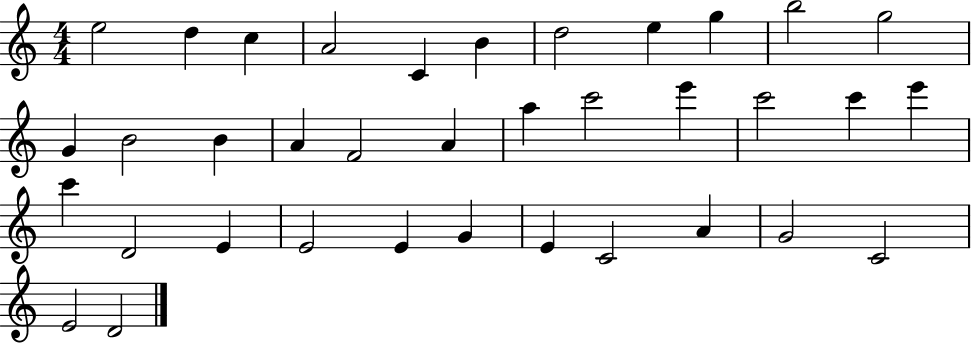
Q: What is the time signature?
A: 4/4